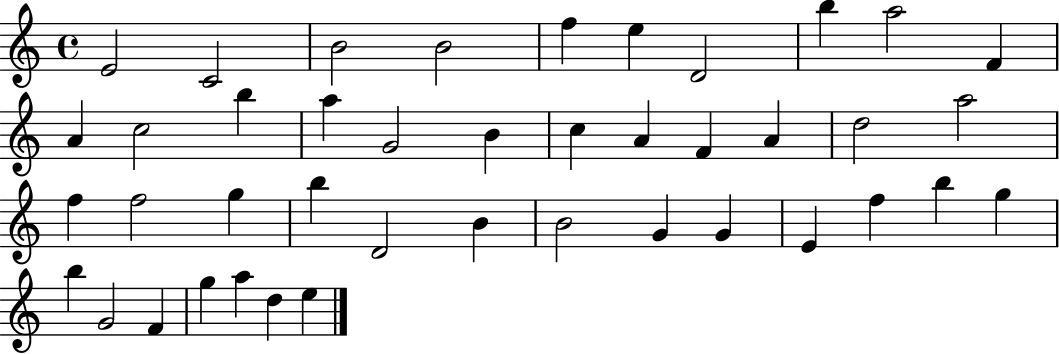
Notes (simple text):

E4/h C4/h B4/h B4/h F5/q E5/q D4/h B5/q A5/h F4/q A4/q C5/h B5/q A5/q G4/h B4/q C5/q A4/q F4/q A4/q D5/h A5/h F5/q F5/h G5/q B5/q D4/h B4/q B4/h G4/q G4/q E4/q F5/q B5/q G5/q B5/q G4/h F4/q G5/q A5/q D5/q E5/q